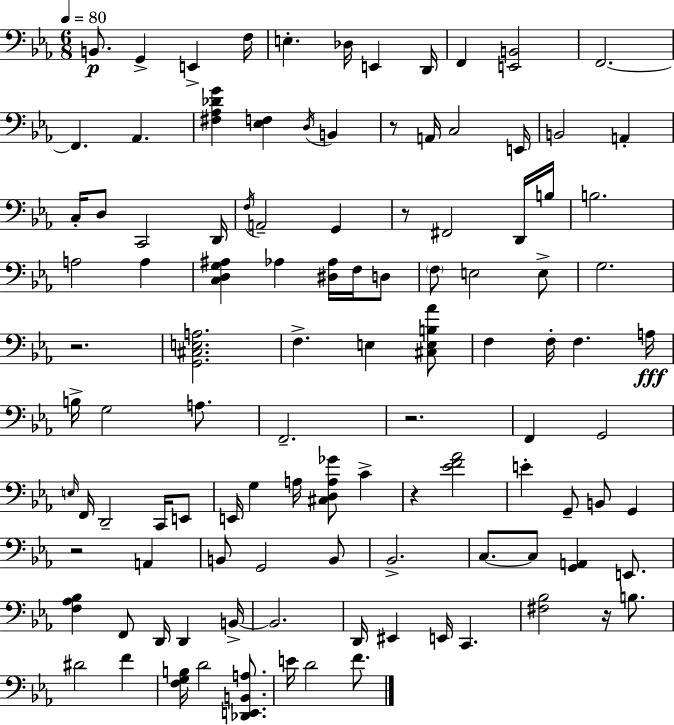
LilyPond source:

{
  \clef bass
  \numericTimeSignature
  \time 6/8
  \key ees \major
  \tempo 4 = 80
  b,8.\p g,4-> e,4-> f16 | e4.-. des16 e,4 d,16 | f,4 <e, b,>2 | f,2.~ | \break f,4. aes,4. | <fis aes des' g'>4 <ees f>4 \acciaccatura { d16 } b,4 | r8 a,16 c2 e,16 | b,2 a,4-. | \break c16-. d8 c,2 d,16 | \acciaccatura { f16 } a,2-- g,4 | r8 fis,2 d,16 b16 | b2. | \break a2 a4 | <c d g ais>4 aes4 <dis aes>16 f16 d8 | \parenthesize f8 e2 e8-> | g2. | \break r2. | <g, cis e a>2. | f4.-> e4 <cis e b aes'>8 | f4 f16-. f4. a16\fff | \break b16-> g2 a8. | f,2.-- | r2. | f,4 g,2 | \break \grace { e16 } f,16 d,2-- c,16 e,8 | e,16 g4 a16 <cis d a ges'>8 c'4-> | r4 <ees' f' aes'>2 | e'4-. g,8-- b,8 g,4 | \break r2 a,4 | b,8 g,2 b,8 | bes,2.-> | c8.~ c8 <g, a,>4 e,8. | \break <f aes bes>4 f,8 d,16 d,4 b,16->~ | b,2. | d,16 eis,4 e,16 c,4. | <fis bes>2 r16 b8. | \break dis'2 f'4 | <f g b>16 d'2 <des, e, b, a>8. | e'16 d'2 f'8. | \bar "|."
}